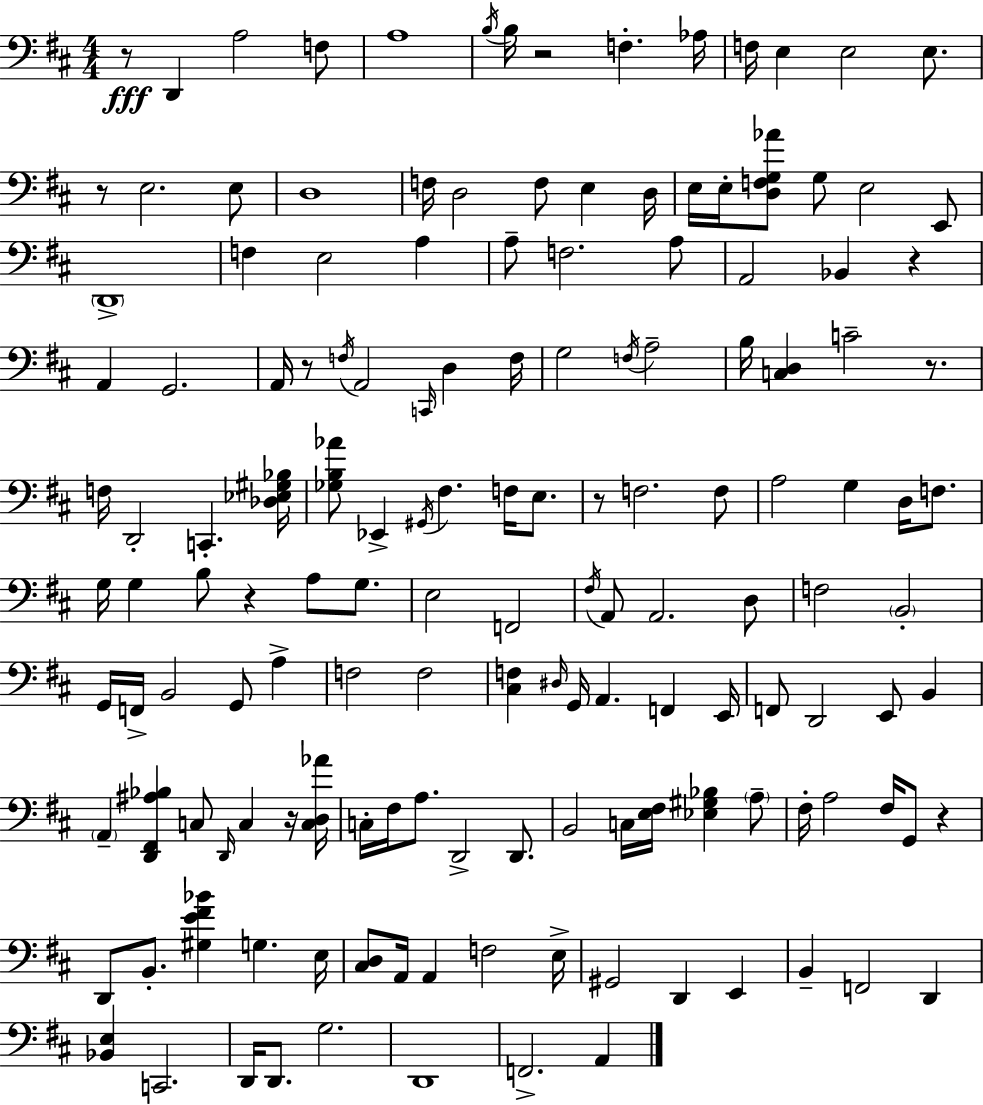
{
  \clef bass
  \numericTimeSignature
  \time 4/4
  \key d \major
  r8\fff d,4 a2 f8 | a1 | \acciaccatura { b16 } b16 r2 f4.-. aes16 | f16 e4 e2 e8. | \break r8 e2. e8 | d1 | f16 d2 f8 e4 d16 | e16 e16-. <d f g aes'>8 g8 e2 e,8 | \break \parenthesize d,1-> | f4 e2 a4 | a8-- f2. a8 | a,2 bes,4 r4 | \break a,4 g,2. | a,16 r8 \acciaccatura { f16 } a,2 \grace { c,16 } d4 f16 | g2 \acciaccatura { f16 } a2-- | b16 <c d>4 c'2-- r8. | \break f16 d,2-. c,4.-. <des ees gis bes>16 | <ges b aes'>8 ees,4-> \acciaccatura { gis,16 } fis4. f16 e8. | r8 f2. f8 | a2 g4 d16 f8. | \break g16 g4 b8 r4 a8 g8. | e2 f,2 | \acciaccatura { fis16 } a,8 a,2. d8 | f2 \parenthesize b,2-. | \break g,16 f,16-> b,2 g,8 a4-> | f2 f2 | <cis f>4 \grace { dis16 } g,16 a,4. f,4 e,16 | f,8 d,2 e,8 b,4 | \break \parenthesize a,4-- <d, fis, ais bes>4 c8 \grace { d,16 } c4 r16 <c d aes'>16 | c16-. fis16 a8. d,2-> d,8. | b,2 c16 <e fis>16 <ees gis bes>4 \parenthesize a8-- | fis16-. a2 fis16 g,8 r4 | \break d,8 b,8.-. <gis e' fis' bes'>4 g4. e16 | <cis d>8 a,16 a,4 f2 e16-> | gis,2 d,4 e,4 | b,4-- f,2 d,4 | \break <bes, e>4 c,2. | d,16 d,8. g2. | d,1 | f,2.-> a,4 | \break \bar "|."
}